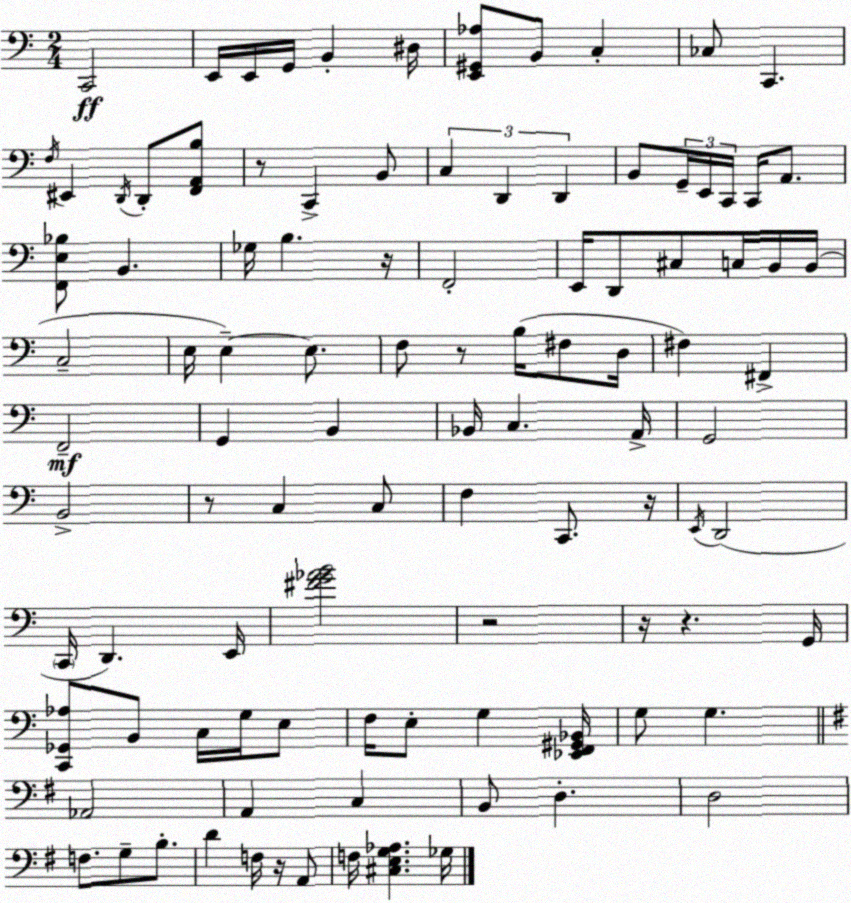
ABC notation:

X:1
T:
M:2/4
L:1/8
K:C clef=bass
!ff!C,,4 | E,,/2 E,,/2 G,,/2 .B,,2 ^D,/2 | [E,,^G,,_A,] B,, .C,2 | _C, =C,,3 |
{/F,/2} ^E,,2 {/D,,/2} .D,, [F,,A,,B,] | z !accent!C,,2 B,, | (3C,2 D,,2 D,,2 | B,, (3!tenuto!G,,/2 E,,/2 C,,/2 C,,/2 A,,3/2 |
[F,,E,_B,] =B,,3 | _G,/2 B,3 z/2 | .F,,4 | E,,/2 D,, ^C, =C,/2 B,,/2 (B,,/2 |
!tenuto!C,4 | E,/2 !tenuto!E,2-) E,3/2 | F, z (B,/2 ^F, D,/2 | ^F,2) !accent!^F,,2 |
!mf!!tenuto!F,,4 | G,,2 B,,2 | _B,,/2 C,3 !accent!A,,/2 | G,,4 |
!accent!B,,4 | z C,2 C, | F,2 C,,3/2 z/2 | {/E,,/2} (D,,4 |
C,,/2 D,,3) E,,/2 | [^FG_AB]4 | z4 | z/2 z3 G,,/2 |
[C,,_G,,_A,] B,, C,/2 =G,/2 E, | F,/2 .E, G,2 [_E,,F,,^G,,_B,,]/2 | G, G,3 ||
K:Em clef=bass
_A,,4 | A,,2 C,2 | B,, .D,3 | D,4 |
=F,3/2 !tenuto!G, .B,3/2 | D2 =F,/2 z/2 A,, | =F,/2 [^C,E,G,_A,]3 _G,/2 |]